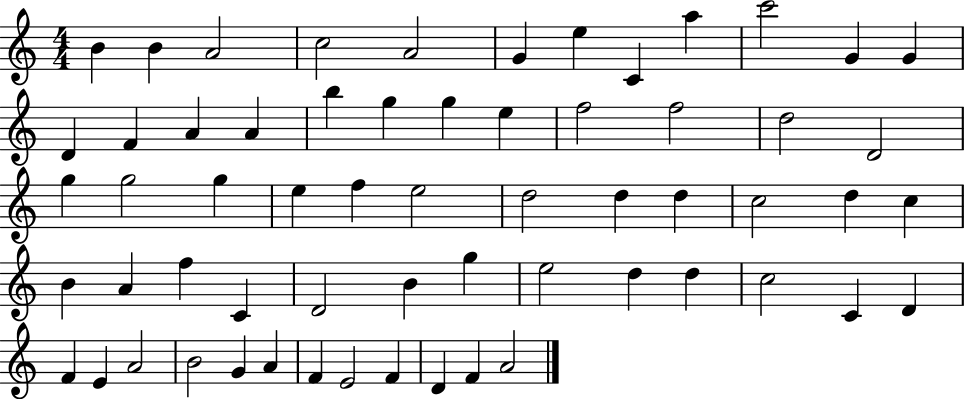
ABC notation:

X:1
T:
M:4/4
L:1/8
K:C
B2 B2 A4 | c4 A4 | G2 e2 C2 a2 | c'4 G2 G2 |
D2 F2 A2 A2 | b2 g2 g2 e2 | f4 f4 | d4 D4 |
g2 g4 g2 | e2 f2 e4 | d4 d2 d2 | c4 d2 c2 |
B2 A2 f2 C2 | D4 B2 g2 | e4 d2 d2 | c4 C2 D2 |
F2 E2 A4 | B4 G2 A2 | F2 E4 F2 | D2 F2 A4 |]